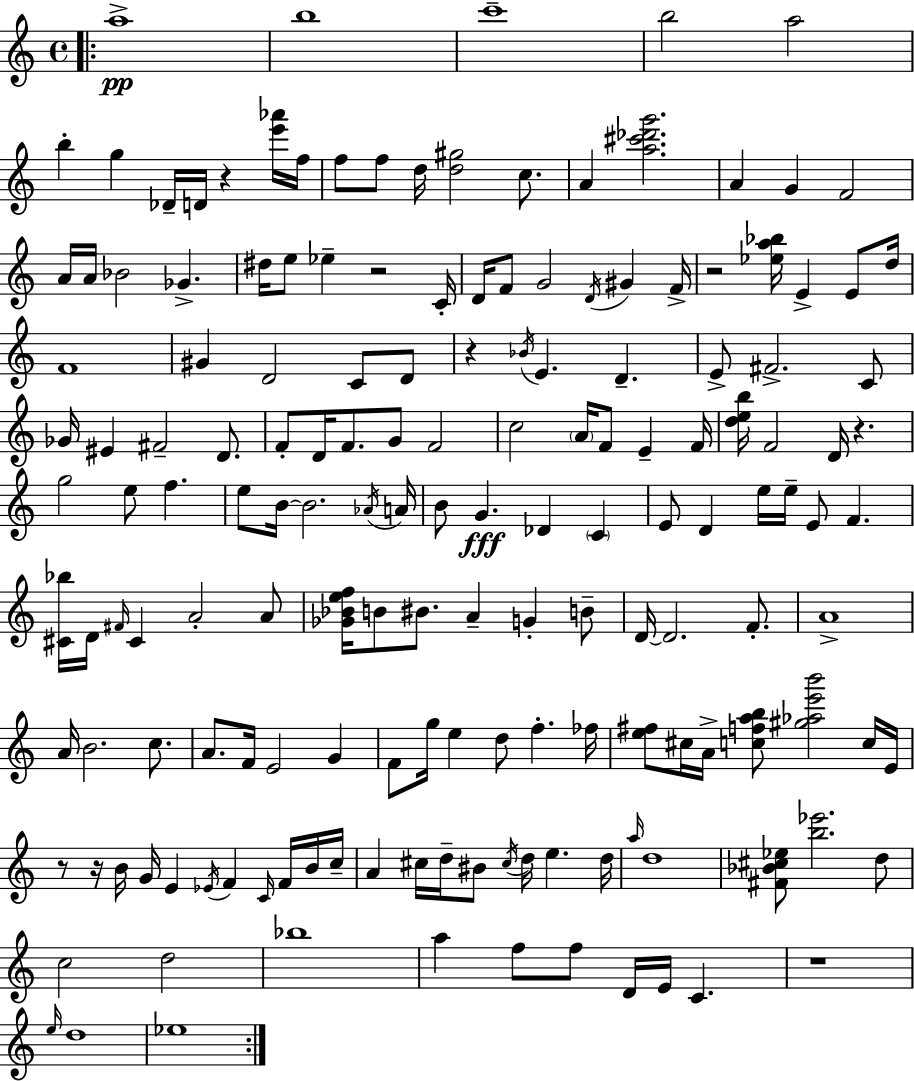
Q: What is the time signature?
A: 4/4